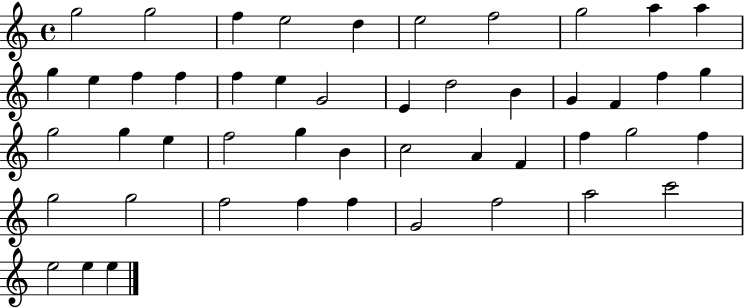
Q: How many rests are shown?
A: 0